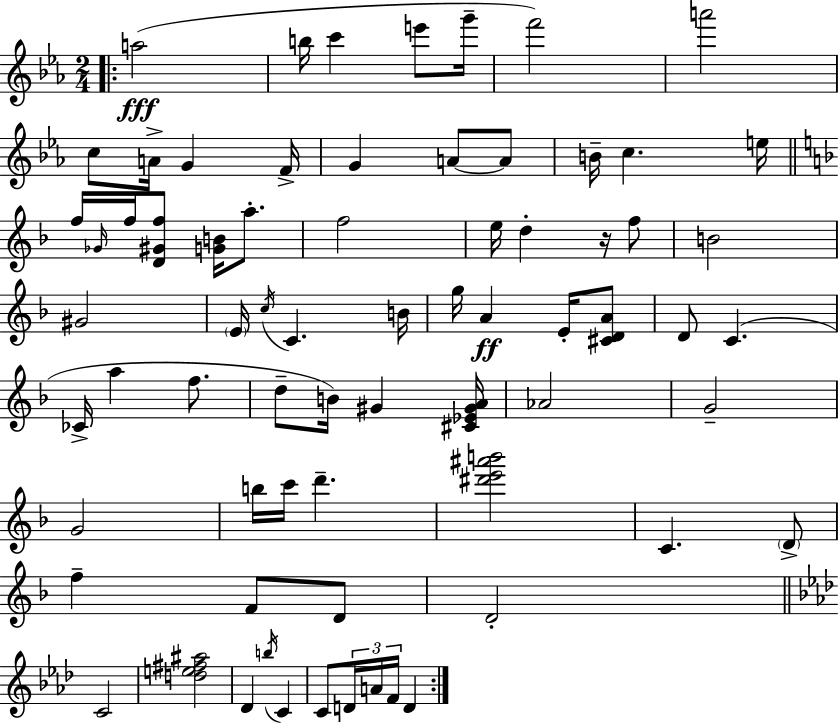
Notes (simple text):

A5/h B5/s C6/q E6/e G6/s F6/h A6/h C5/e A4/s G4/q F4/s G4/q A4/e A4/e B4/s C5/q. E5/s F5/s {Gb4/s} F5/s [D4,G#4,F5]/e [G4,B4]/s A5/e. F5/h E5/s D5/q R/s F5/e B4/h G#4/h E4/s {C5/s} C4/q. B4/s G5/s A4/q E4/s [C#4,D4,A4]/e D4/e C4/q. Cb4/s A5/q F5/e. D5/e B4/s G#4/q [C#4,Eb4,G#4,A4]/s Ab4/h G4/h G4/h B5/s C6/s D6/q. [D#6,E6,A#6,B6]/h C4/q. D4/e F5/q F4/e D4/e D4/h C4/h [D5,E5,F#5,A#5]/h Db4/q {B5/s} C4/q C4/e 3(D4/s A4/s F4/s) D4/q